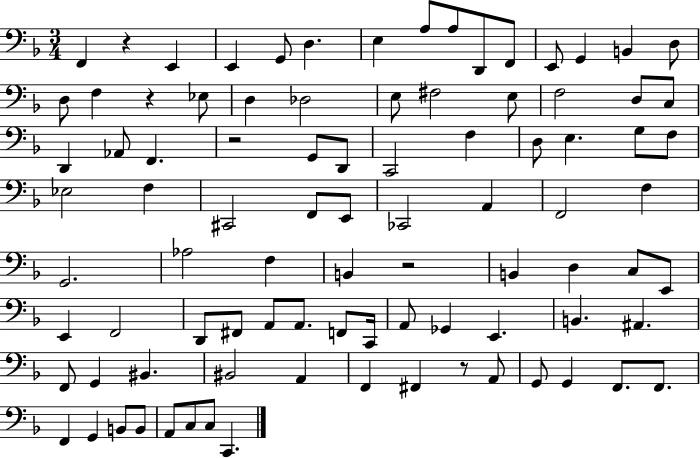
{
  \clef bass
  \numericTimeSignature
  \time 3/4
  \key f \major
  f,4 r4 e,4 | e,4 g,8 d4. | e4 a8 a8 d,8 f,8 | e,8 g,4 b,4 d8 | \break d8 f4 r4 ees8 | d4 des2 | e8 fis2 e8 | f2 d8 c8 | \break d,4 aes,8 f,4. | r2 g,8 d,8 | c,2 f4 | d8 e4. g8 f8 | \break ees2 f4 | cis,2 f,8 e,8 | ces,2 a,4 | f,2 f4 | \break g,2. | aes2 f4 | b,4 r2 | b,4 d4 c8 e,8 | \break e,4 f,2 | d,8 fis,8 a,8 a,8. f,8 c,16 | a,8 ges,4 e,4. | b,4. ais,4. | \break f,8 g,4 bis,4. | bis,2 a,4 | f,4 fis,4 r8 a,8 | g,8 g,4 f,8. f,8. | \break f,4 g,4 b,8 b,8 | a,8 c8 c8 c,4. | \bar "|."
}